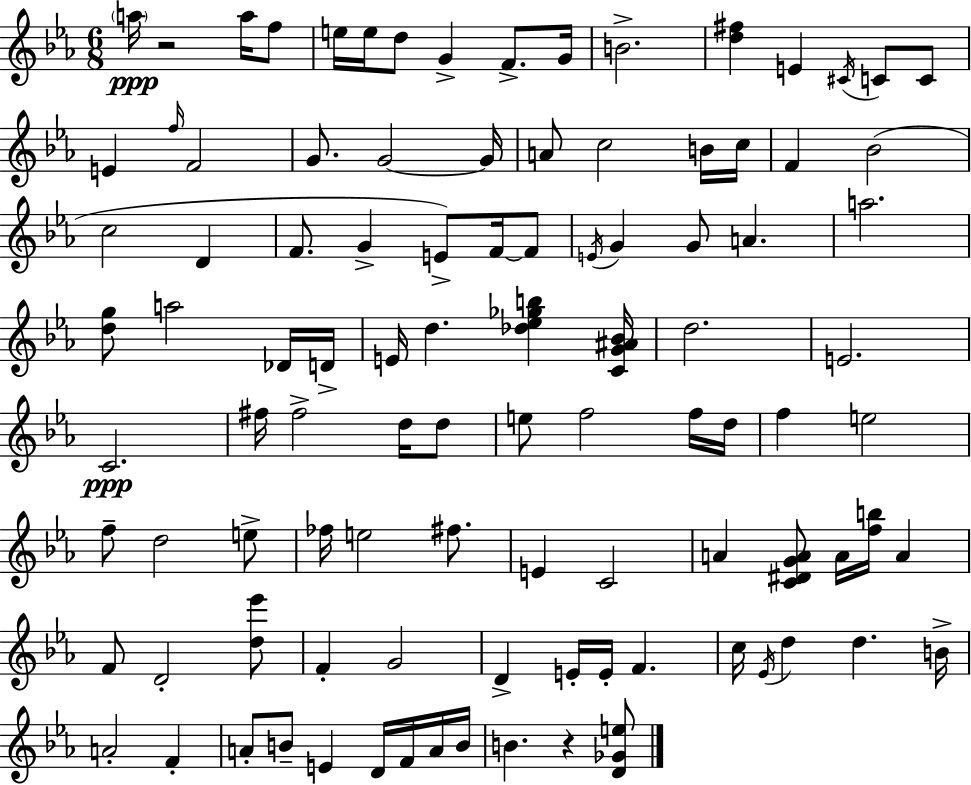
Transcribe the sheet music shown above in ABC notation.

X:1
T:
M:6/8
L:1/8
K:Cm
!ppp!=a/2 z4 =a/2 f | =e/2 =e/2 d !accent!G2 !accent!F3/2 G/2 | !accent!=B6 | [d^f]2 =E2 {/^C/2} =C =C |
=E2 {f/2} F4 | G3/2 G4- G/2 | =A c4 =B/2 c/2 | F2 (B4 |
c4 D2 | F3/2 !accent!G2 !accent!=E) F/2- F | {/=E/2} G2 G =A3 | =a6 |
[dg] =a4 _D/2 !accent!=D/2 | =E/2 d3 [_d_e_g=b]2 [C=G^A_B]/2 | d6 | =E6 |
!ppp!C6 | ^f/2 !accent!^f4 d/2 d | =e f4 f/2 d/2 | f2 =e4 |
!tenuto!f d4 !accent!=e | _f/2 =e4 ^f3/2 | =E2 C4 | =A2 [C^DG=A] =A/2 [f=b]/2 =A2 |
F .D4 [de'] | .F2 G4 | !accent!D2 .=E/2 .=E/2 F3 | c/2 {/E/2} d2 d3 !accent!=B/2 |
.=A4 .F2 | .=A !tenuto!=B =E2 D/2 F/2 =A/2 =B/2 | =B3 z2 [D_G=e] |]